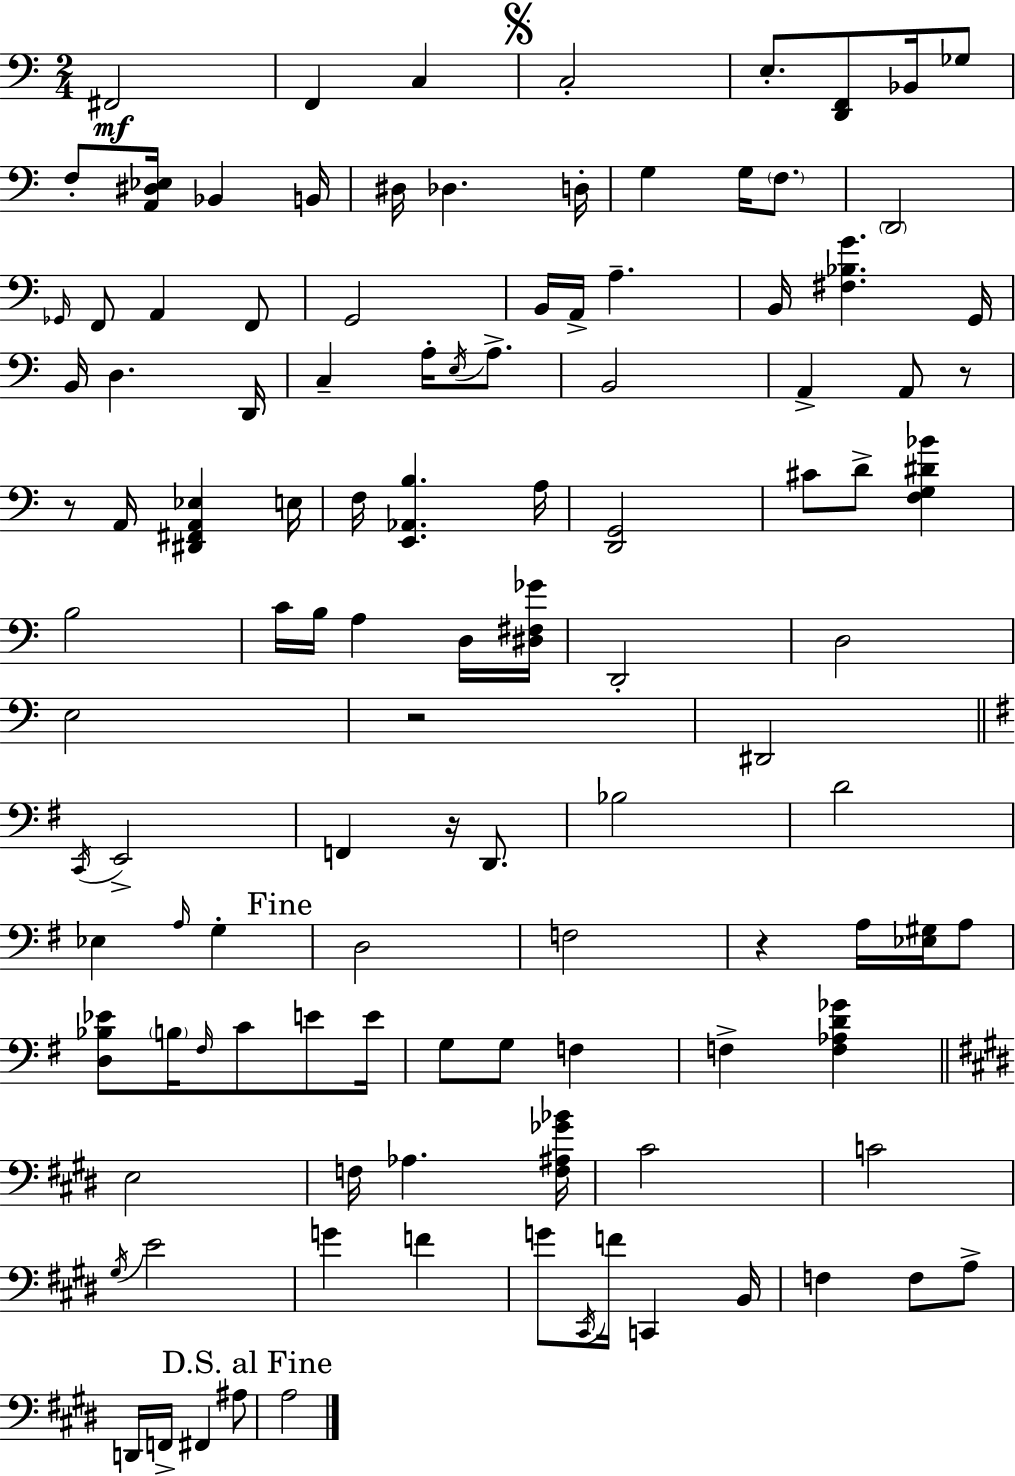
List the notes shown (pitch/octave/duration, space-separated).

F#2/h F2/q C3/q C3/h E3/e. [D2,F2]/e Bb2/s Gb3/e F3/e [A2,D#3,Eb3]/s Bb2/q B2/s D#3/s Db3/q. D3/s G3/q G3/s F3/e. D2/h {Gb2/s} F2/e A2/q F2/e G2/h B2/s A2/s A3/q. B2/s [F#3,Bb3,G4]/q. G2/s B2/s D3/q. D2/s C3/q A3/s {E3/s} A3/e. B2/h A2/q A2/e R/e R/e A2/s [D#2,F#2,A2,Eb3]/q E3/s F3/s [E2,Ab2,B3]/q. A3/s [D2,G2]/h C#4/e D4/e [F3,G3,D#4,Bb4]/q B3/h C4/s B3/s A3/q D3/s [D#3,F#3,Gb4]/s D2/h D3/h E3/h R/h D#2/h {C2/s} E2/h F2/q R/s D2/e. Bb3/h D4/h Eb3/q {A3/s} G3/q D3/h F3/h R/q A3/s [Eb3,G#3]/s A3/e [D3,Bb3,Eb4]/e B3/s {F#3/s} C4/e E4/e E4/s G3/e G3/e F3/q F3/q [F3,Ab3,D4,Gb4]/q E3/h F3/s Ab3/q. [F3,A#3,Gb4,Bb4]/s C#4/h C4/h {G#3/s} E4/h G4/q F4/q G4/e {C#2/s} F4/s C2/q B2/s F3/q F3/e A3/e D2/s F2/s F#2/q A#3/e A3/h